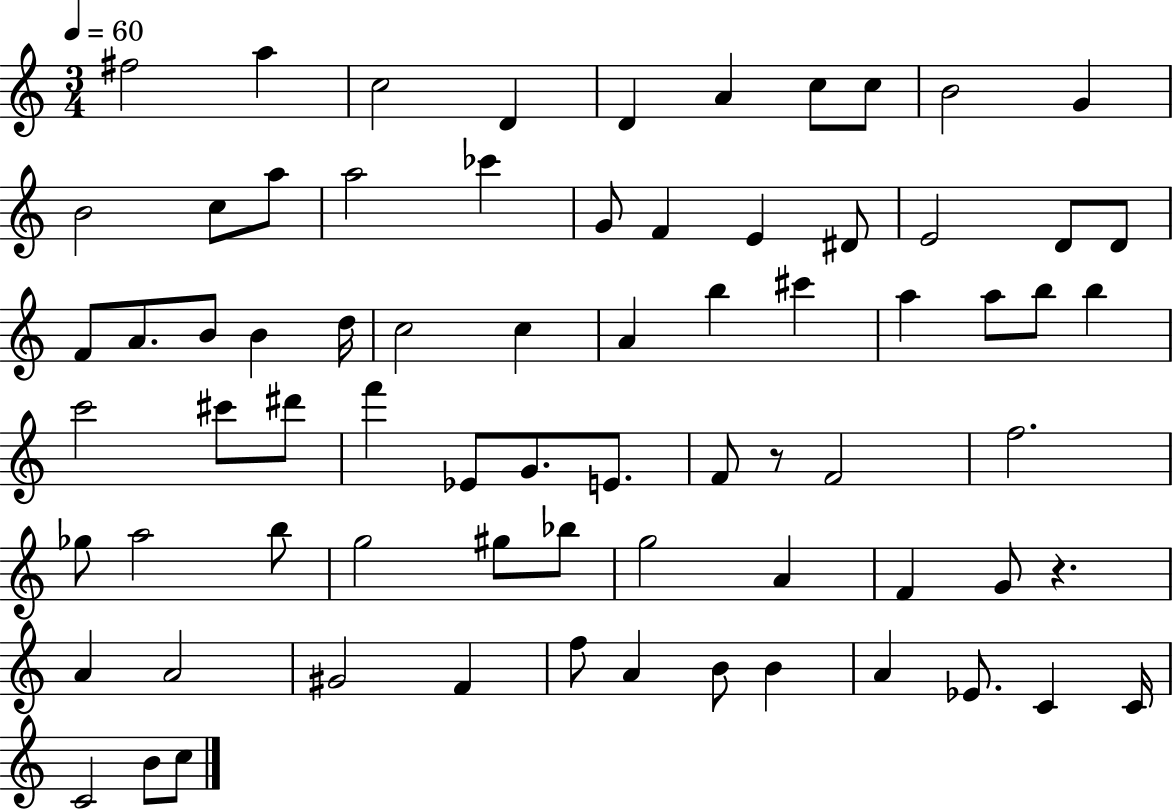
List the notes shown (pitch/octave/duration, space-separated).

F#5/h A5/q C5/h D4/q D4/q A4/q C5/e C5/e B4/h G4/q B4/h C5/e A5/e A5/h Cb6/q G4/e F4/q E4/q D#4/e E4/h D4/e D4/e F4/e A4/e. B4/e B4/q D5/s C5/h C5/q A4/q B5/q C#6/q A5/q A5/e B5/e B5/q C6/h C#6/e D#6/e F6/q Eb4/e G4/e. E4/e. F4/e R/e F4/h F5/h. Gb5/e A5/h B5/e G5/h G#5/e Bb5/e G5/h A4/q F4/q G4/e R/q. A4/q A4/h G#4/h F4/q F5/e A4/q B4/e B4/q A4/q Eb4/e. C4/q C4/s C4/h B4/e C5/e